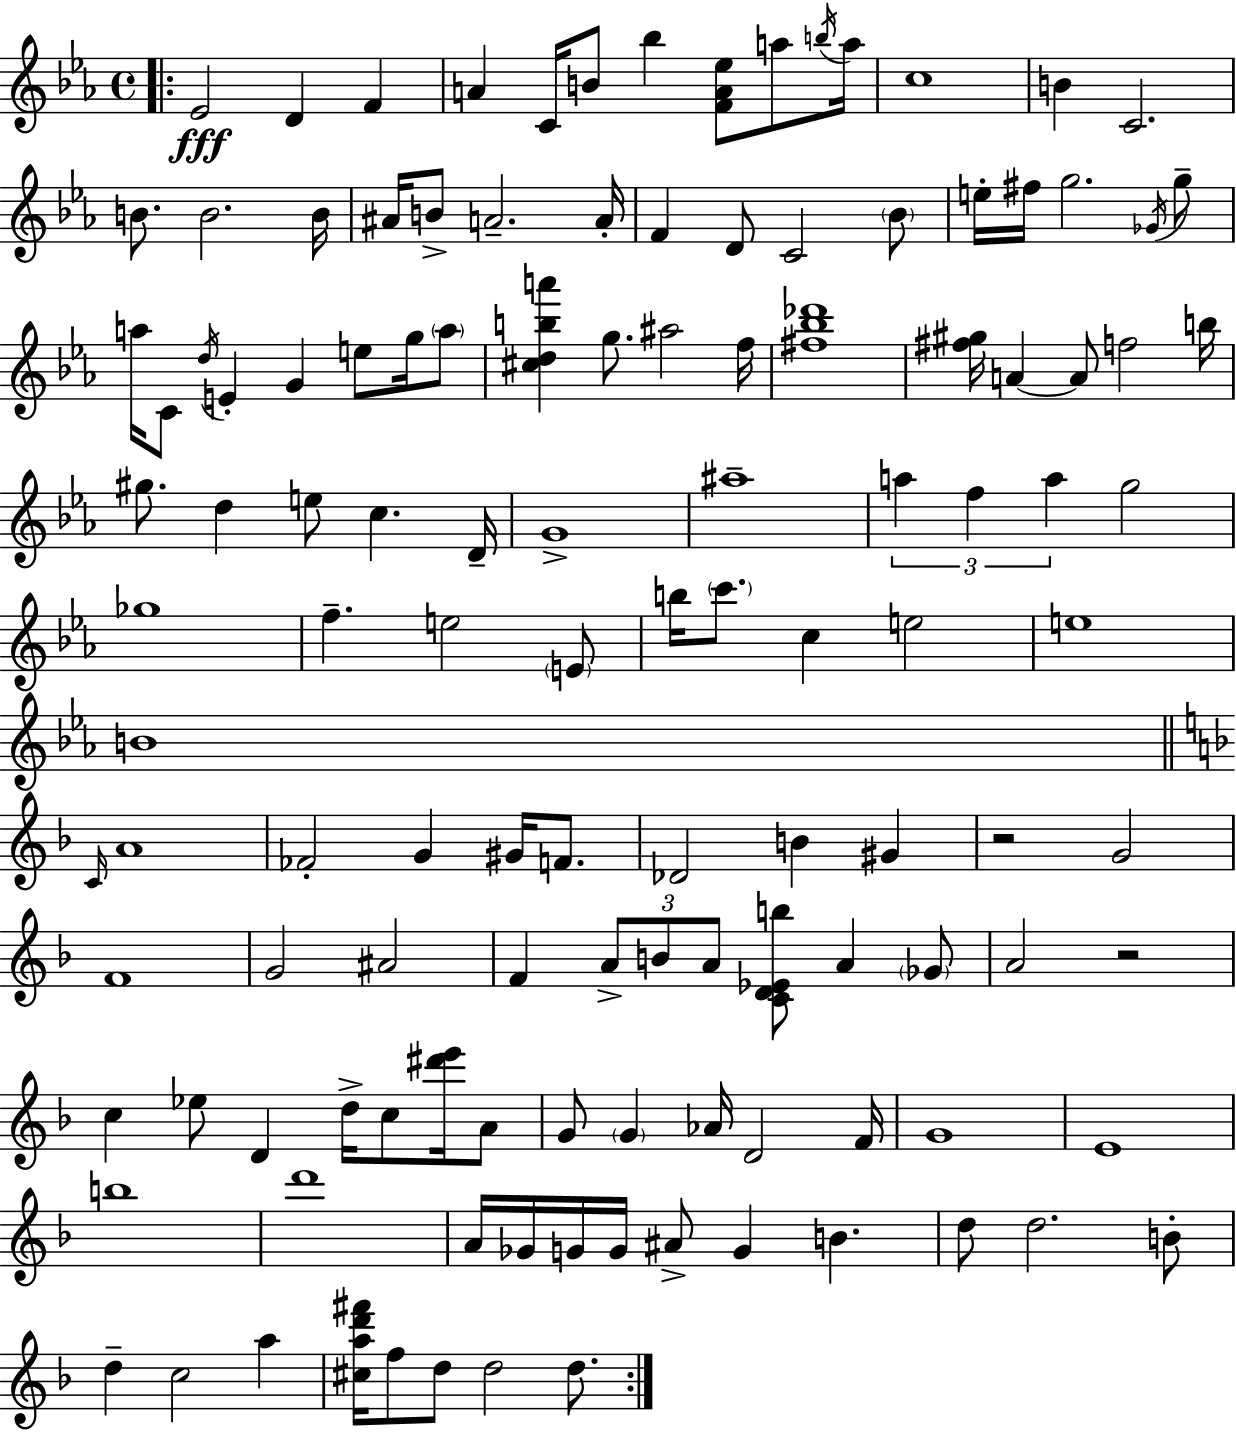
{
  \clef treble
  \time 4/4
  \defaultTimeSignature
  \key c \minor
  \repeat volta 2 { \bar ".|:" ees'2\fff d'4 f'4 | a'4 c'16 b'8 bes''4 <f' a' ees''>8 a''8 \acciaccatura { b''16 } a''16 | c''1 | b'4 c'2. | \break b'8. b'2. b'16 | ais'16 b'8-> a'2.-- a'16-. | f'4 d'8 c'2 \parenthesize bes'8 | e''16-. fis''16 g''2. \acciaccatura { ges'16 } g''8-- | \break a''16 c'8 \acciaccatura { d''16 } e'4-. g'4 e''8 g''16 \parenthesize a''8 | <cis'' d'' b'' a'''>4 g''8. ais''2 f''16 | <fis'' bes'' des'''>1 | <fis'' gis''>16 a'4~ a'8 f''2 b''16 | \break gis''8. d''4 e''8 c''4. d'16-- | g'1-> | ais''1-- | \tuplet 3/2 { a''4 f''4 a''4 } g''2 | \break ges''1 | f''4.-- e''2 \parenthesize e'8 | b''16 \parenthesize c'''8. c''4 e''2 | e''1 | \break b'1 | \bar "||" \break \key d \minor \grace { c'16 } a'1 | fes'2-. g'4 gis'16 f'8. | des'2 b'4 gis'4 | r2 g'2 | \break f'1 | g'2 ais'2 | f'4 \tuplet 3/2 { a'8-> b'8 a'8 } <c' d' ees' b''>8 a'4 \parenthesize ges'8 | a'2 r2 | \break c''4 ees''8 d'4 d''16-> c''8 <dis''' e'''>16 a'8 | g'8 \parenthesize g'4 aes'16 d'2 f'16 | g'1 | e'1 | \break b''1 | d'''1 | a'16 ges'16 g'16 g'16 ais'8-> g'4 b'4. | d''8 d''2. b'8-. | \break d''4-- c''2 a''4 | <cis'' a'' d''' fis'''>16 f''8 d''8 d''2 d''8. | }
}